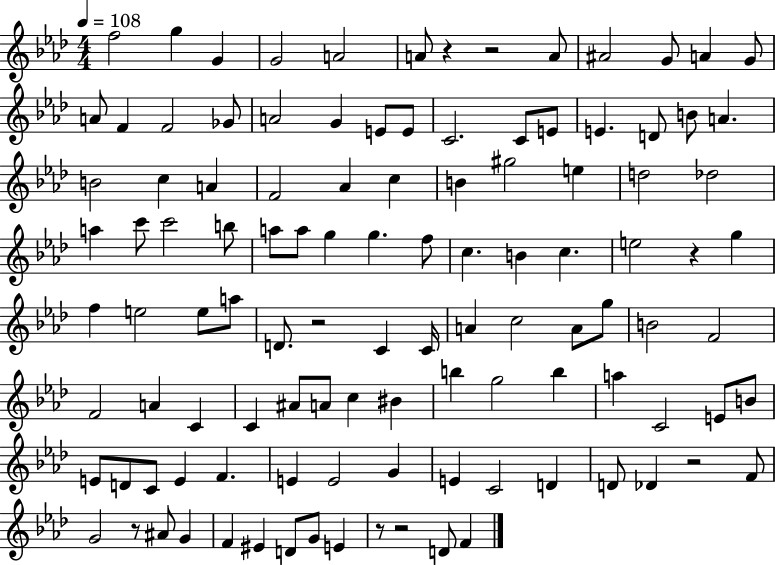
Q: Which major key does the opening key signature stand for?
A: Ab major